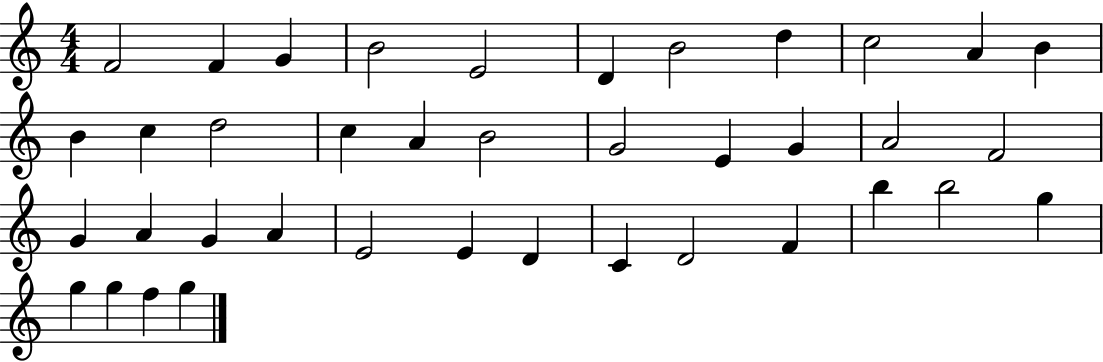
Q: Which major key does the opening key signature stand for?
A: C major